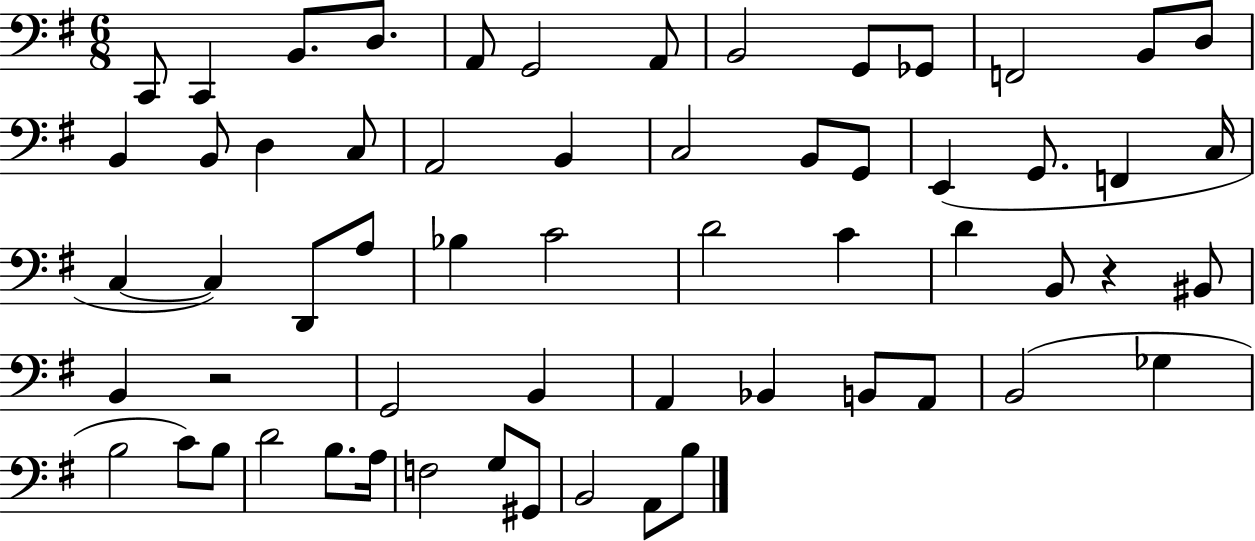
C2/e C2/q B2/e. D3/e. A2/e G2/h A2/e B2/h G2/e Gb2/e F2/h B2/e D3/e B2/q B2/e D3/q C3/e A2/h B2/q C3/h B2/e G2/e E2/q G2/e. F2/q C3/s C3/q C3/q D2/e A3/e Bb3/q C4/h D4/h C4/q D4/q B2/e R/q B#2/e B2/q R/h G2/h B2/q A2/q Bb2/q B2/e A2/e B2/h Gb3/q B3/h C4/e B3/e D4/h B3/e. A3/s F3/h G3/e G#2/e B2/h A2/e B3/e